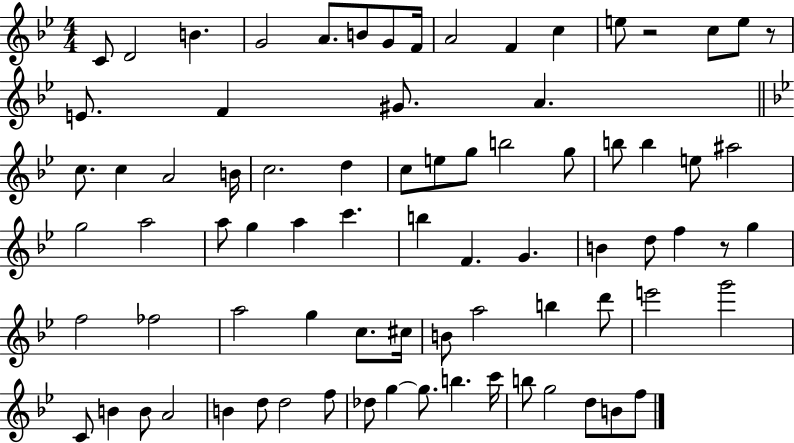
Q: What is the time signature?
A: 4/4